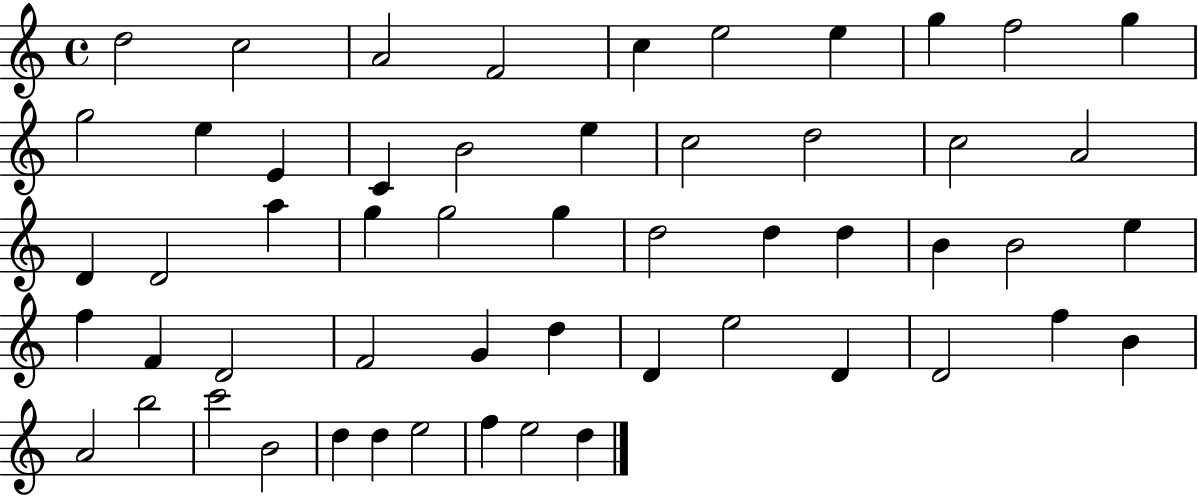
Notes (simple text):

D5/h C5/h A4/h F4/h C5/q E5/h E5/q G5/q F5/h G5/q G5/h E5/q E4/q C4/q B4/h E5/q C5/h D5/h C5/h A4/h D4/q D4/h A5/q G5/q G5/h G5/q D5/h D5/q D5/q B4/q B4/h E5/q F5/q F4/q D4/h F4/h G4/q D5/q D4/q E5/h D4/q D4/h F5/q B4/q A4/h B5/h C6/h B4/h D5/q D5/q E5/h F5/q E5/h D5/q